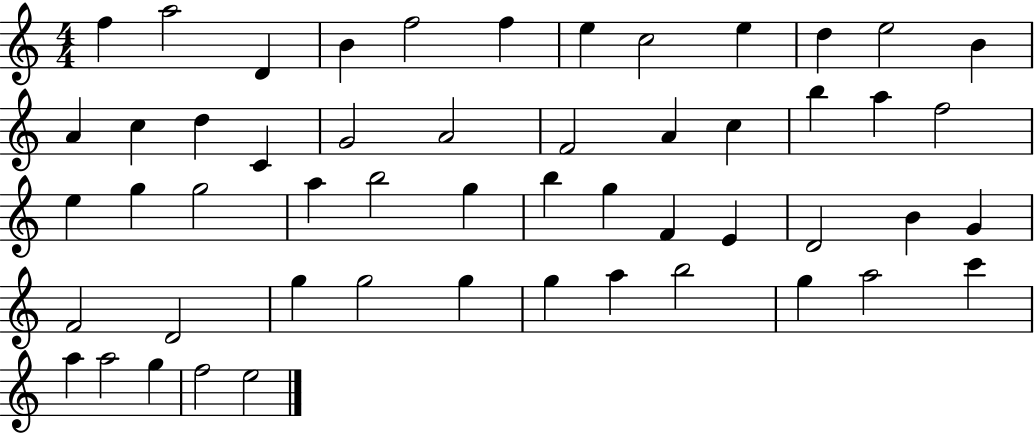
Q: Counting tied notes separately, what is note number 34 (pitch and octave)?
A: E4